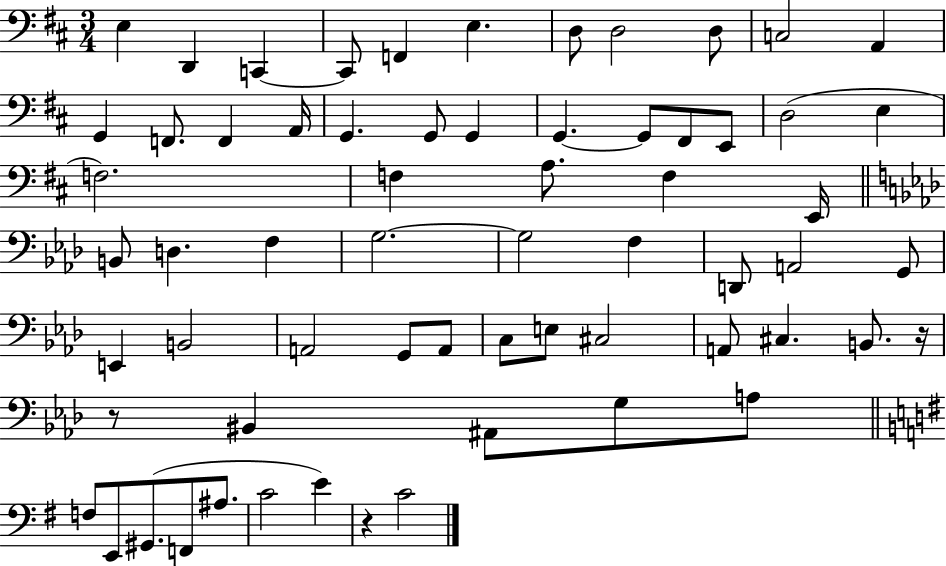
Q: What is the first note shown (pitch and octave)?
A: E3